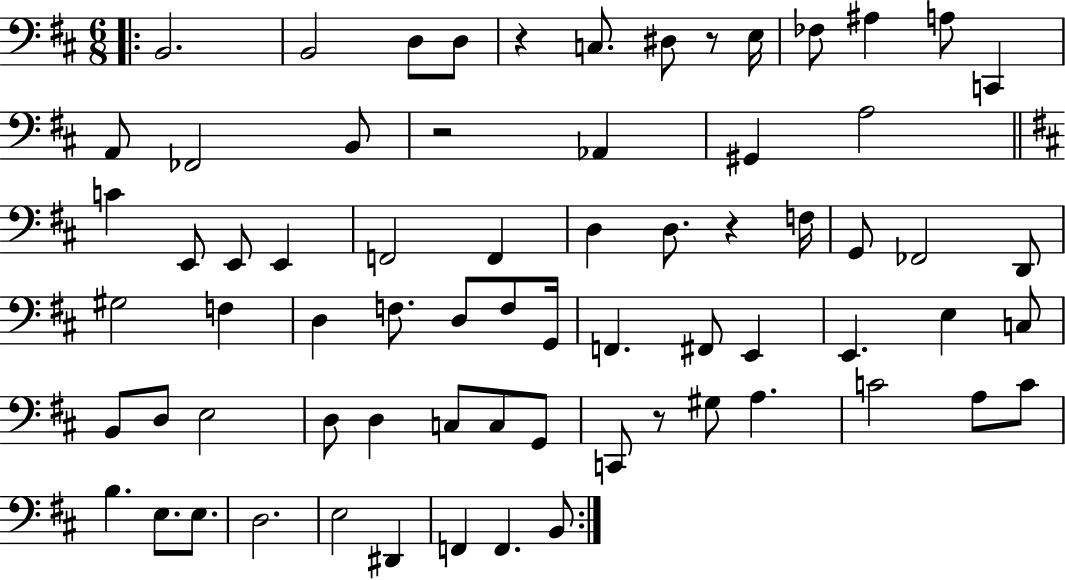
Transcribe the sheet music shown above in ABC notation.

X:1
T:
M:6/8
L:1/8
K:D clef=bass
|: B,,6 | B,,4 D, D, | z2 =C,3/2 ^D, z E,/2 | _F, ^A,2 =A, =C,,2 |
A,, _F,,4 B,, | z4 _A,,2 | ^G,,2 A,4 ||
K:Bm clef=bass
=C2 E,, E,, E,,2 | =F,,4 =F,,2 | D,2 D,3/2 z2 =F,/2 | G,, _F,,4 D,, |
^G,4 =F,2 | D,2 =F,3/2 D, =F, G,,/2 | =F,,3 ^F,, E,,2 | E,,3 E,2 =C, |
B,, D, E,4 | D, D,2 =C, =C, G,, | =C,, z ^G, A,3 | =C4 A, =C |
B,3 E,3/2 E,3/2 | D,6 | E,4 ^D,,2 | =F,,2 =F,,3 B,, :|